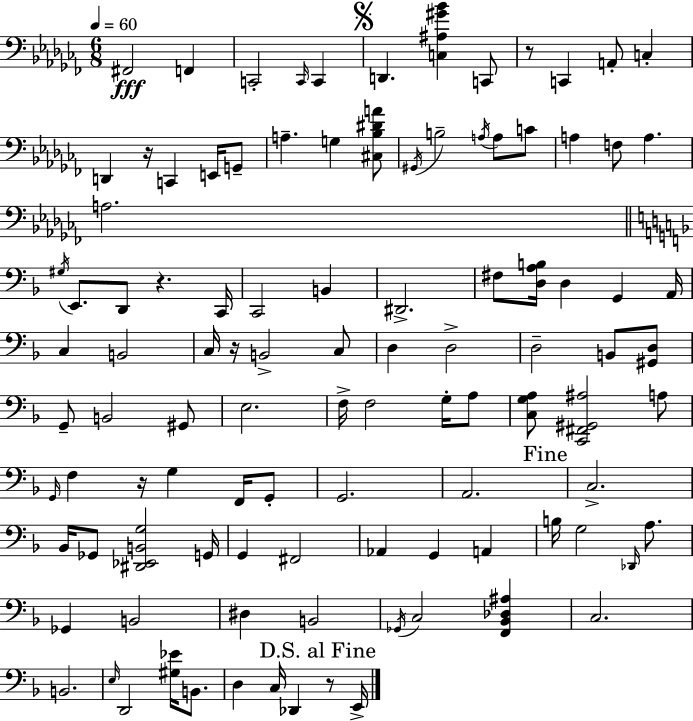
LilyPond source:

{
  \clef bass
  \numericTimeSignature
  \time 6/8
  \key aes \minor
  \tempo 4 = 60
  fis,2\fff f,4 | c,2-. \grace { c,16 } c,4 | \mark \markup { \musicglyph "scripts.segno" } d,4. <c ais gis' bes'>4 c,8 | r8 c,4 a,8-. c4-. | \break d,4 r16 c,4 e,16 g,8-- | a4.-- g4 <cis bes dis' a'>8 | \acciaccatura { gis,16 } b2-- \acciaccatura { a16 } a8 c'8 | a4 f8 a4. | \break a2. | \bar "||" \break \key f \major \acciaccatura { gis16 } e,8. d,8 r4. c,16 | c,2 b,4 | dis,2.-> | fis8 <d a b>16 d4 g,4 a,16 | \break c4 b,2 | c16 r16 b,2-> c8 | d4 d2-> | d2-- b,8 <gis, d>8 | \break g,8-- b,2 gis,8 | e2. | f16-> f2 g16-. a8 | <c g a>8 <c, fis, gis, ais>2 a8 | \break \grace { g,16 } f4 r16 g4 f,16 g,8-. | g,2. | a,2. | \once \override Score.RehearsalMark.break-visibility = #begin-of-line-invisible \once \override Score.RehearsalMark.self-alignment-X = #RIGHT \mark "Fine" c2.-> | \break bes,16 ges,8 <dis, ees, b, g>2 g,16 | g,4 fis,2 | aes,4 g,4 a,4 | b16 g2 \grace { des,16 } a8. | \break ges,4 b,2 | dis4 b,2 | \acciaccatura { ges,16 } c2 <f, bes, des ais>4 | c2. | \break b,2. | \grace { e16 } d,2 <gis ees'>16 b,8. | d4 c16 des,4 r8 e,16-> | \once \override Score.RehearsalMark.break-visibility = #begin-of-line-invisible \once \override Score.RehearsalMark.self-alignment-X = #RIGHT \mark "D.S. al Fine" \bar "|."
}